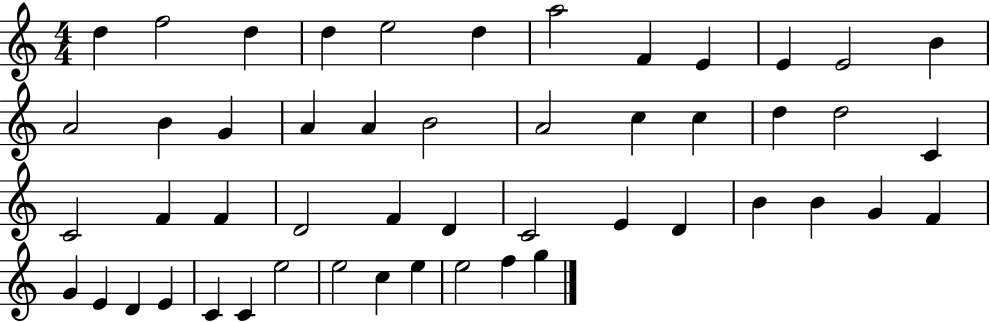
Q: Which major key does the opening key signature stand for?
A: C major